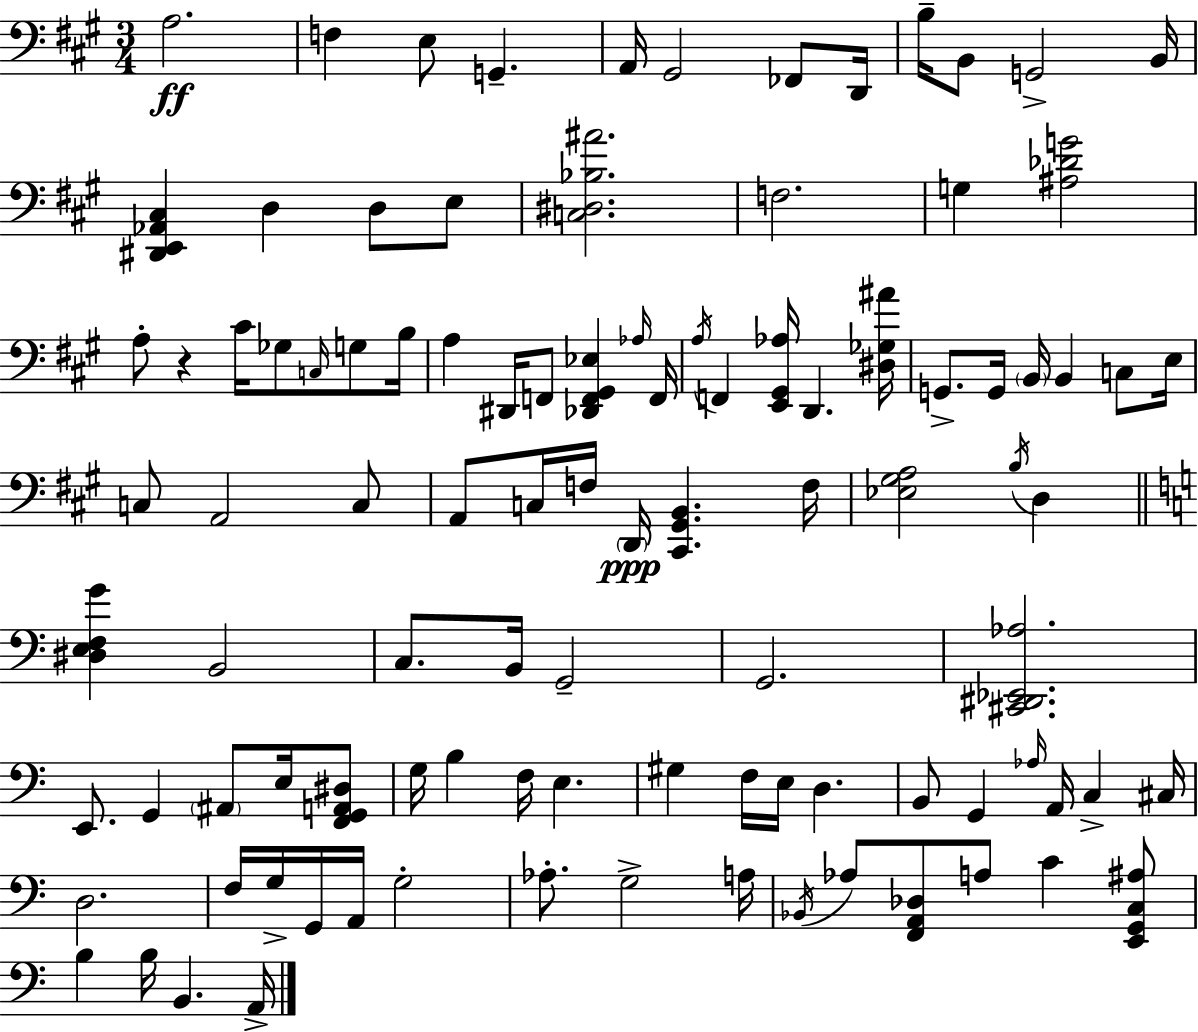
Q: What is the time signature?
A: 3/4